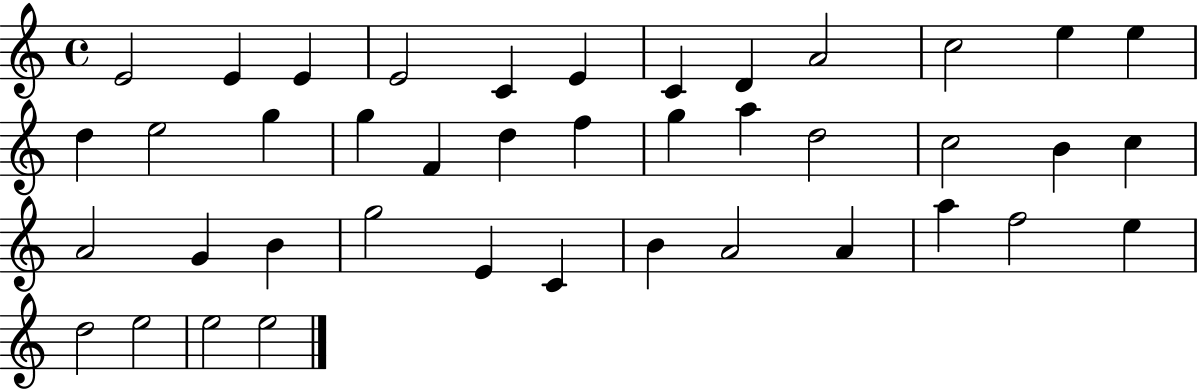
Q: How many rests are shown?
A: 0